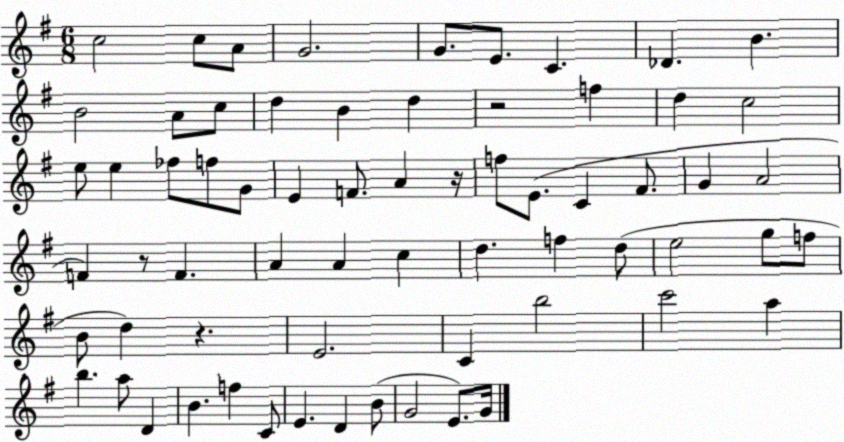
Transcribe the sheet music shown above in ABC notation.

X:1
T:
M:6/8
L:1/8
K:G
c4 c A | G6 | G3/2 E3/2 C3 | _D3 B3 |
B4 A c | d2 B2 d2 | z4 =f2 | d2 c4 |
e e2 _f =f G | E2 =F3/2 A2 z/2 | =f (E3/2 C2 ^F3/2 | G2 A4 |
=F2) z =F3 | A2 A2 c2 | d3 =f2 (d | e4 g =f |
B d2) z3 | E6 | C2 b4 | c'4 a2 |
b3 a D2 | B3 =f2 C | E3 D2 (B | G4 E3/2) G/2 |]